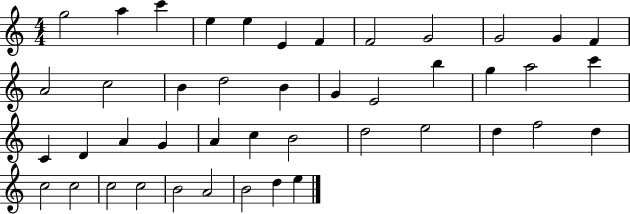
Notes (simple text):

G5/h A5/q C6/q E5/q E5/q E4/q F4/q F4/h G4/h G4/h G4/q F4/q A4/h C5/h B4/q D5/h B4/q G4/q E4/h B5/q G5/q A5/h C6/q C4/q D4/q A4/q G4/q A4/q C5/q B4/h D5/h E5/h D5/q F5/h D5/q C5/h C5/h C5/h C5/h B4/h A4/h B4/h D5/q E5/q